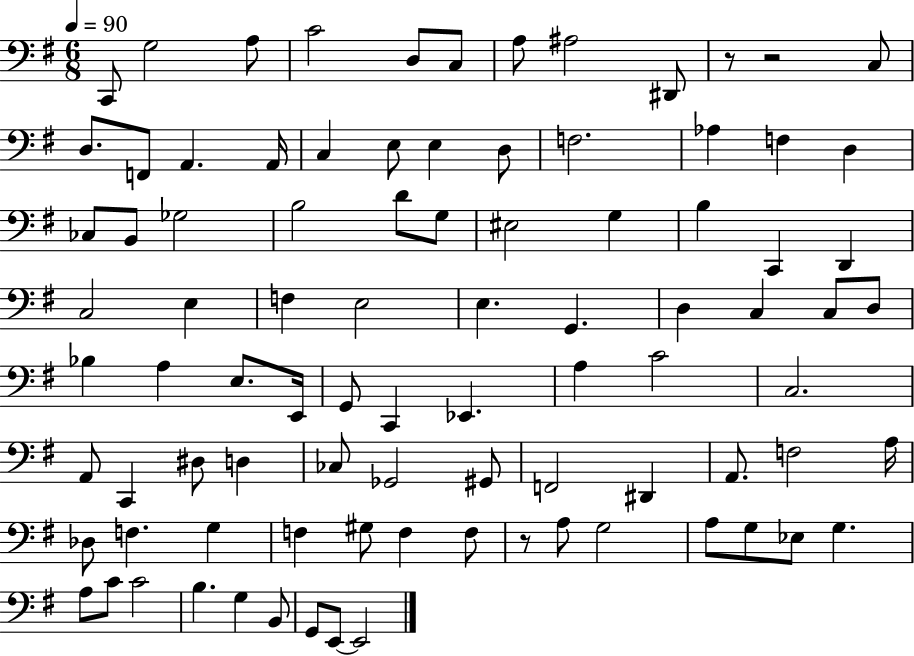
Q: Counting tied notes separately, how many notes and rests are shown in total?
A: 90